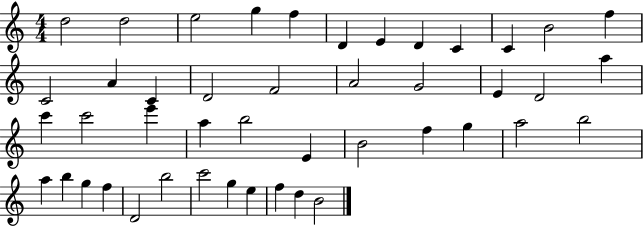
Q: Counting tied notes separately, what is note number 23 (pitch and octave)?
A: C6